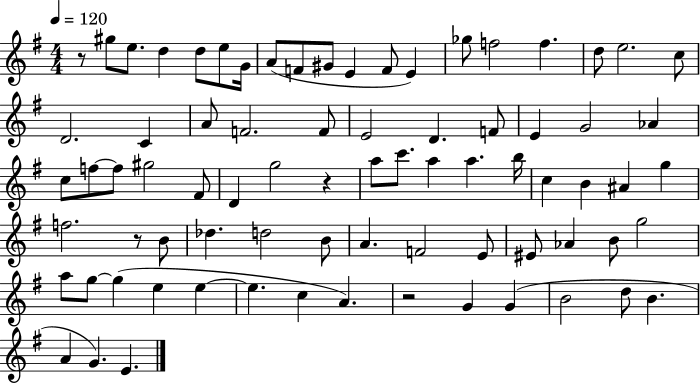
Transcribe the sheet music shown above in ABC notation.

X:1
T:
M:4/4
L:1/8
Q:1/4=120
K:G
z ^g e3/2 d2 d e =G/2 | (A =F ^G E2 =F E2) | _g =f4 =f3 | d e6 c |
D6 C2 | A =F6 =F | E4 D3 =F | E2 G4 _A2 |
c =f- =f ^g4 ^F | D2 g4 z2 | a c'3/2 a2 a3 b/2 | c2 B2 ^A2 g2 |
=f6 z B | _d3 =d4 B | A3 =F4 E | ^E _A2 B g4 |
a g- (g2 e2 e2- | e3 c2 A3) | z4 G2 (G2 | B4 d B3 |
A2 G3) E3 |]